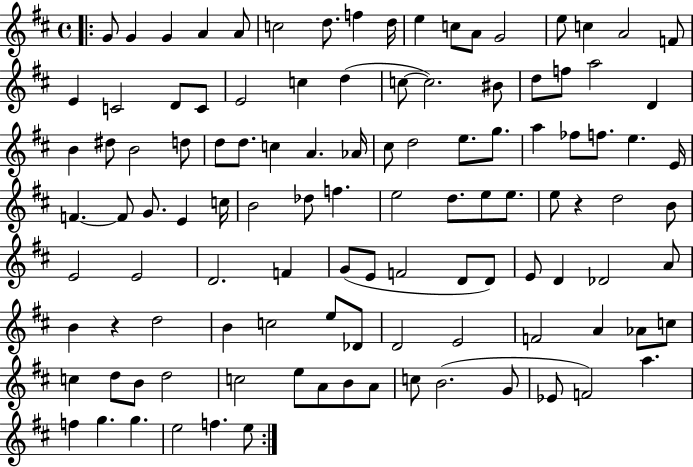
X:1
T:
M:C
L:1/8
K:D
|: G G2 G2 A2 A | =c4 d3/2 =f2 d/2 | e2 =c A G4 | e =c2 A4 =F |
E2 =C4 D =C | E4 =c2 (d2 | =c- =c6) ^B | d =f a4 D2 |
B2 ^d B4 =d | d d3/2 =c2 A3 _A/2 | c d4 e3/2 g3/2 | a2 _f =f3/2 e3 E/2 |
=F3- =F G3/2 E2 =c/2 | B4 _d =f3 | e4 d3/2 e e3/2 | e z2 d4 B |
E4 E4 | D6 =F2 | (G E =F4 D D) | E D2 _D4 A |
B2 z2 d4 | B2 =c4 e _D | D4 E4 | =F4 A2 _A =c |
=c2 d B d4 | =c4 e A B A | =c (B6 G | _E =F4) a3 |
=f2 g3 g3 | e4 =f3 e :|